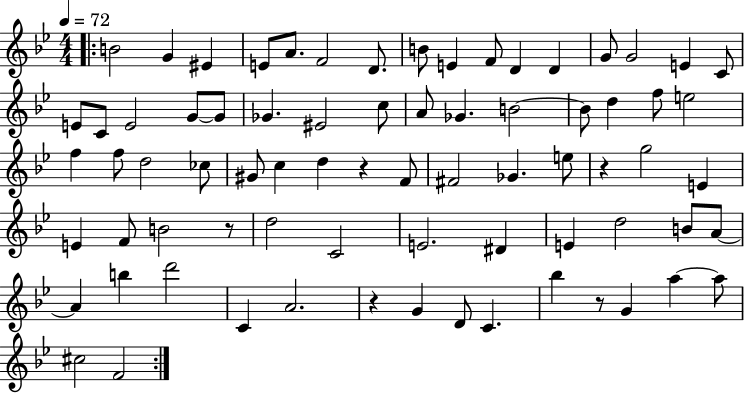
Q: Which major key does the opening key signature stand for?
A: Bb major